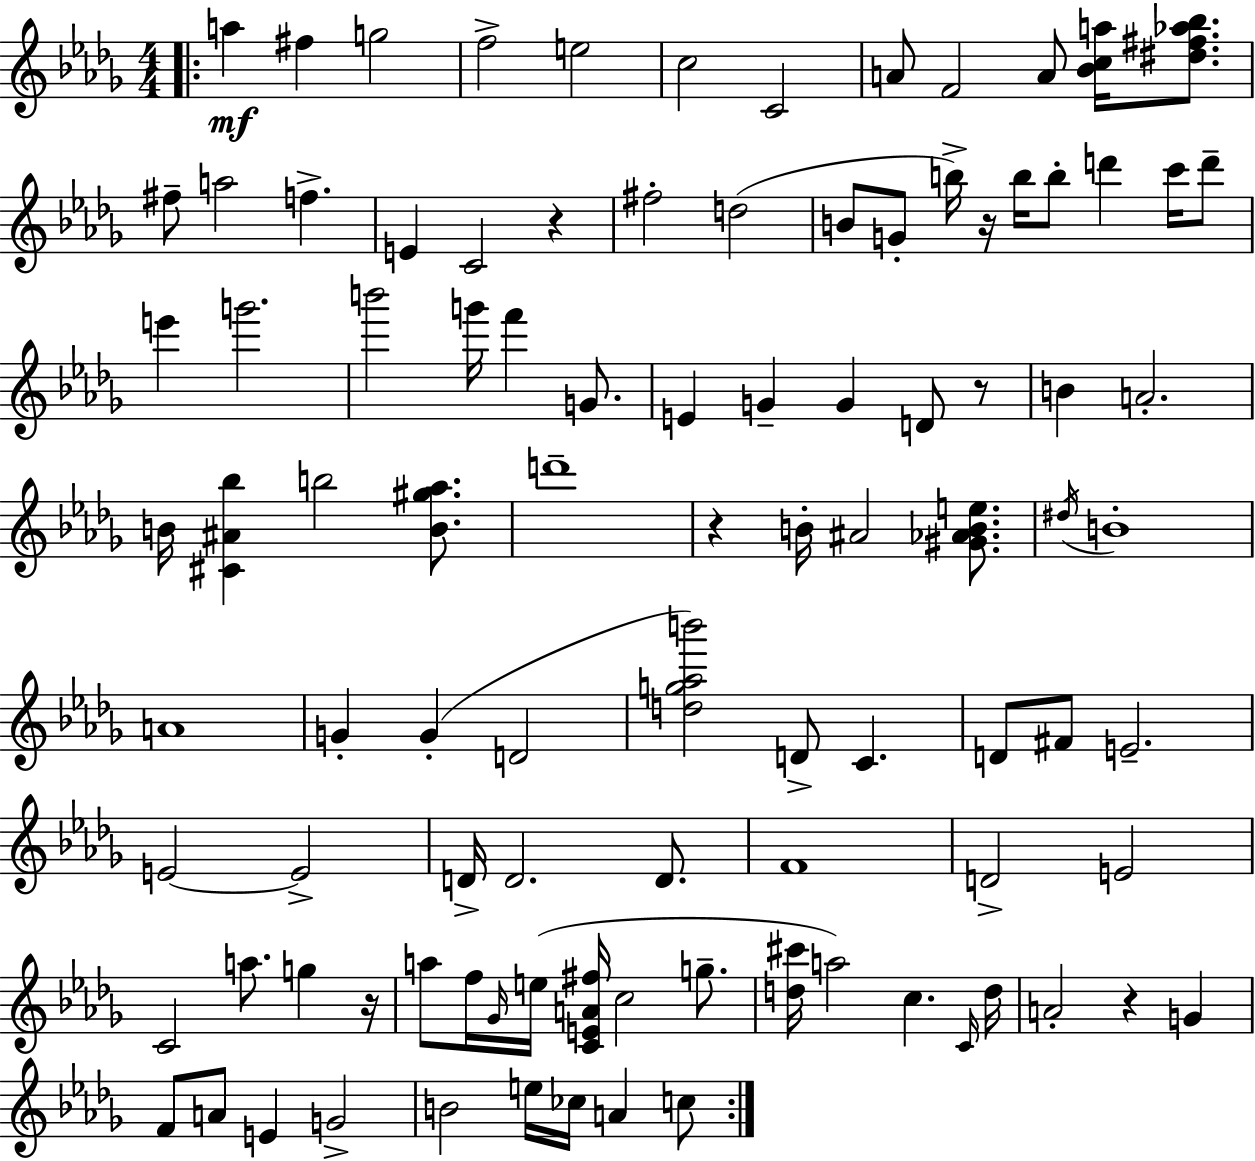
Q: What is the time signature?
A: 4/4